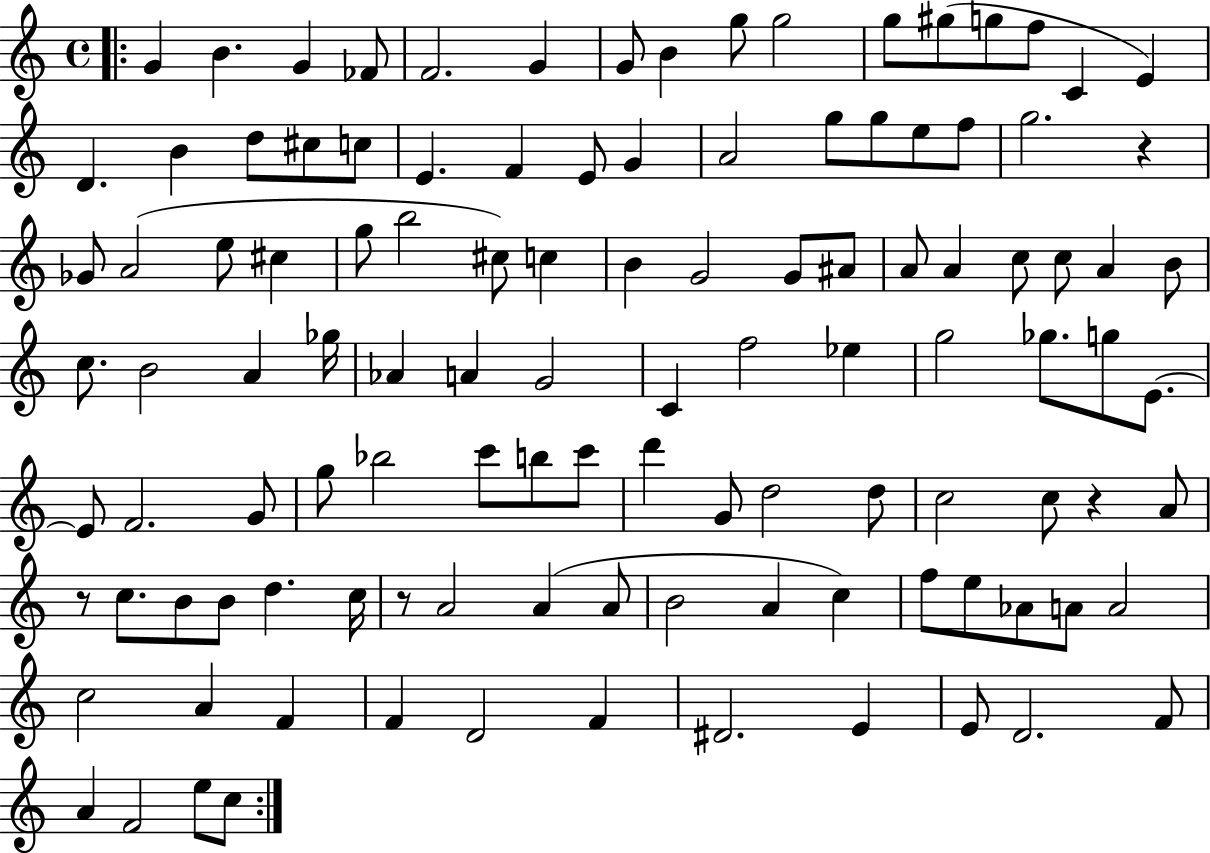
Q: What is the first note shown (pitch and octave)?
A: G4